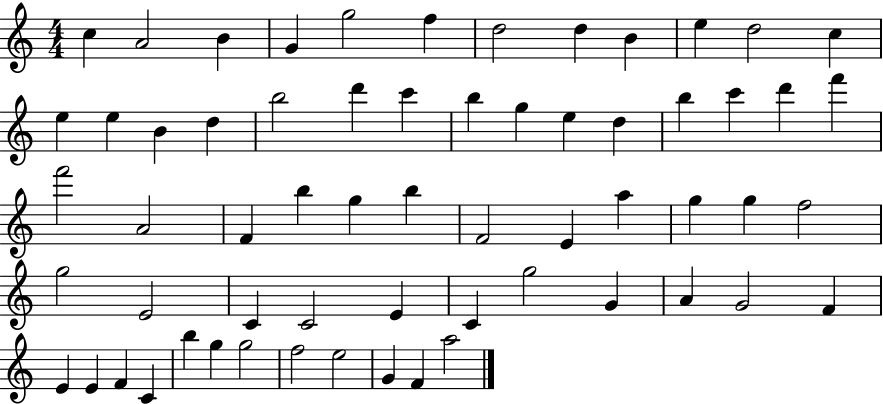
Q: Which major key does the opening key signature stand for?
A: C major